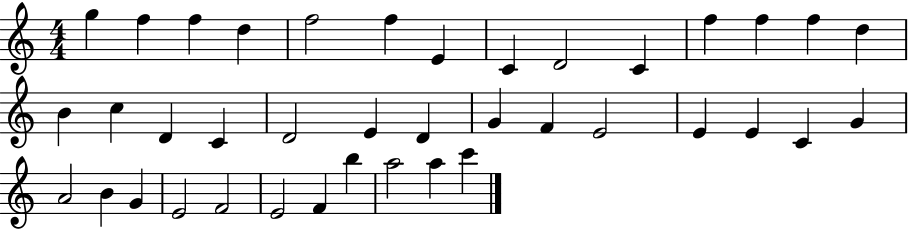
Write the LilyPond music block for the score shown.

{
  \clef treble
  \numericTimeSignature
  \time 4/4
  \key c \major
  g''4 f''4 f''4 d''4 | f''2 f''4 e'4 | c'4 d'2 c'4 | f''4 f''4 f''4 d''4 | \break b'4 c''4 d'4 c'4 | d'2 e'4 d'4 | g'4 f'4 e'2 | e'4 e'4 c'4 g'4 | \break a'2 b'4 g'4 | e'2 f'2 | e'2 f'4 b''4 | a''2 a''4 c'''4 | \break \bar "|."
}